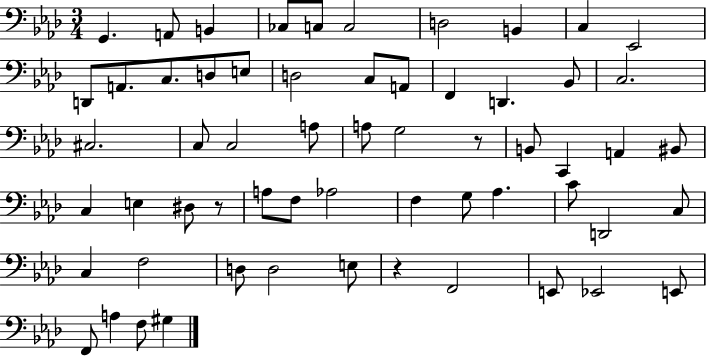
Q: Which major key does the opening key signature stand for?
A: Ab major